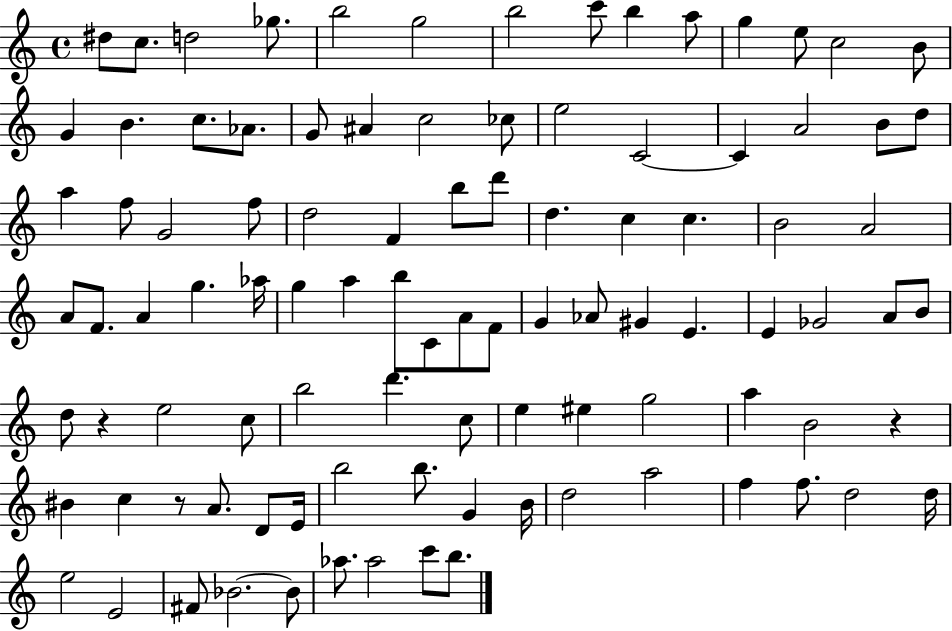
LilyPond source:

{
  \clef treble
  \time 4/4
  \defaultTimeSignature
  \key c \major
  dis''8 c''8. d''2 ges''8. | b''2 g''2 | b''2 c'''8 b''4 a''8 | g''4 e''8 c''2 b'8 | \break g'4 b'4. c''8. aes'8. | g'8 ais'4 c''2 ces''8 | e''2 c'2~ | c'4 a'2 b'8 d''8 | \break a''4 f''8 g'2 f''8 | d''2 f'4 b''8 d'''8 | d''4. c''4 c''4. | b'2 a'2 | \break a'8 f'8. a'4 g''4. aes''16 | g''4 a''4 b''8 c'8 a'8 f'8 | g'4 aes'8 gis'4 e'4. | e'4 ges'2 a'8 b'8 | \break d''8 r4 e''2 c''8 | b''2 d'''4. c''8 | e''4 eis''4 g''2 | a''4 b'2 r4 | \break bis'4 c''4 r8 a'8. d'8 e'16 | b''2 b''8. g'4 b'16 | d''2 a''2 | f''4 f''8. d''2 d''16 | \break e''2 e'2 | fis'8 bes'2.~ bes'8 | aes''8. aes''2 c'''8 b''8. | \bar "|."
}